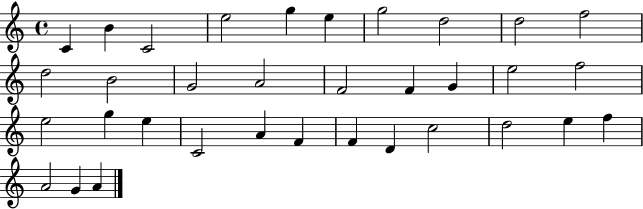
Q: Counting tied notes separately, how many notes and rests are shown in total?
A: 34